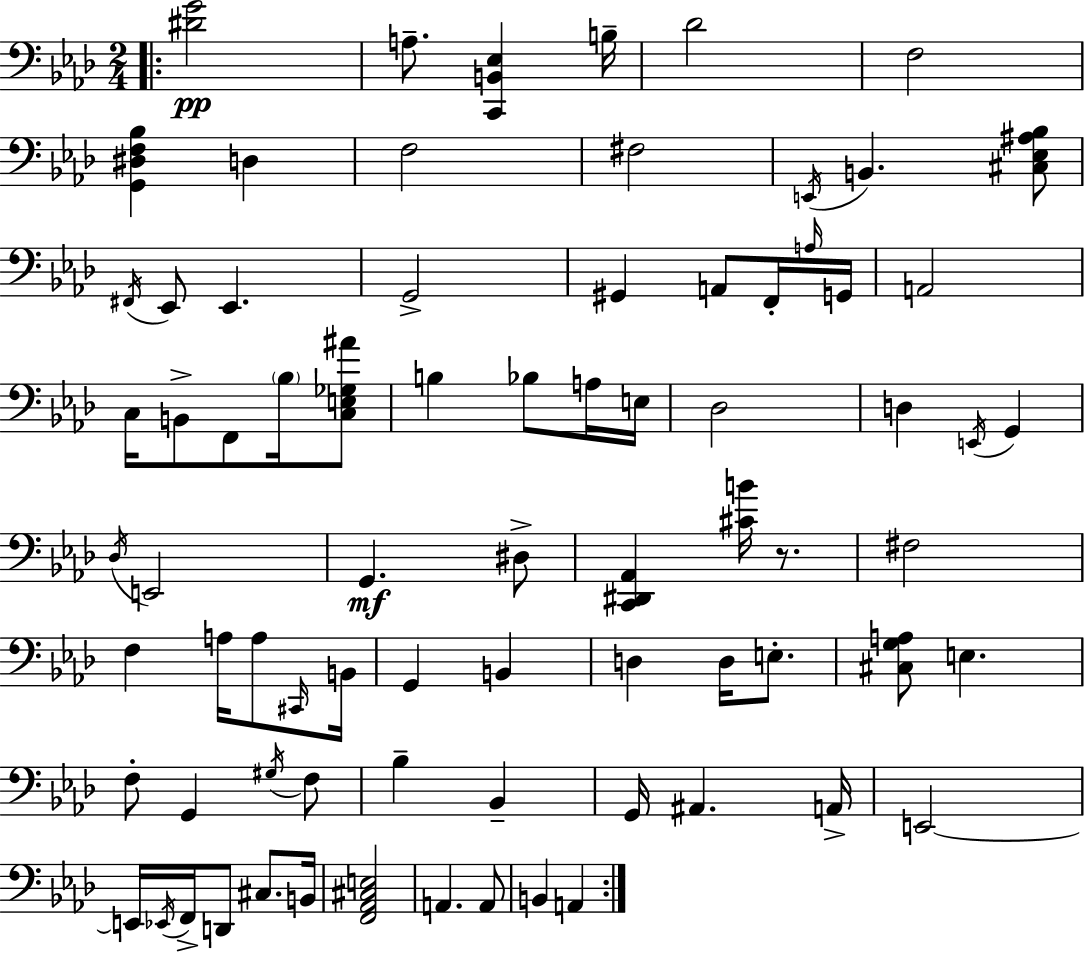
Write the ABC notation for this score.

X:1
T:
M:2/4
L:1/8
K:Fm clef=bass
|: !pp![^DG]4 | !tenuto!=A,3/2 [C,,=B,,E,]2 !tenuto!=B,/2 | D4 | F,4 |
[G,,^D,F,B,]2 =D,2 | F,4 | ^F,4 | {/=E,,/2} =B,,3 [^C,_E,^A,_B,] |
{/^F,,/2} E,, E,,3 | !accent!G,,4 | ^G,,2 =A,, .F,,/2 {=A,/2} =G,,/2 | =A,,4 |
C,/2 !accent!=B,, F,, _B,/2 [C,=E,_G,^A] | =B,2 _B, =A,/2 =E,/2 | D,4 | =D,2 {/=E,,/2} G,,2 |
{/D,/2} =E,,4 | !mf!G,,3 !accent!^D, | [C,,^D,,A,,]2 [^C=B]/2 z3/2 | ^F,4 |
F,2 =A,/2 =A, {^C,,/2} =B,,/2 | G,,2 =B,,2 | =D,2 =D,/2 .=E,3/2 | [^C,G,=A,] =E,3 |
.F, G,,2 {/^G,/2} F, | !tenuto!B,2 !tenuto!B,,2 | G,,/2 ^A,,3 !accent!=A,,/2 | =E,,4- |
=E,,/2 {/_E,,/2} !accent!F,,/2 =D,, ^C,3/2 =B,,/2 | [F,,A,,^C,=E,]4 | =A,,3 =A,, | =B,,2 =A,,2 :|